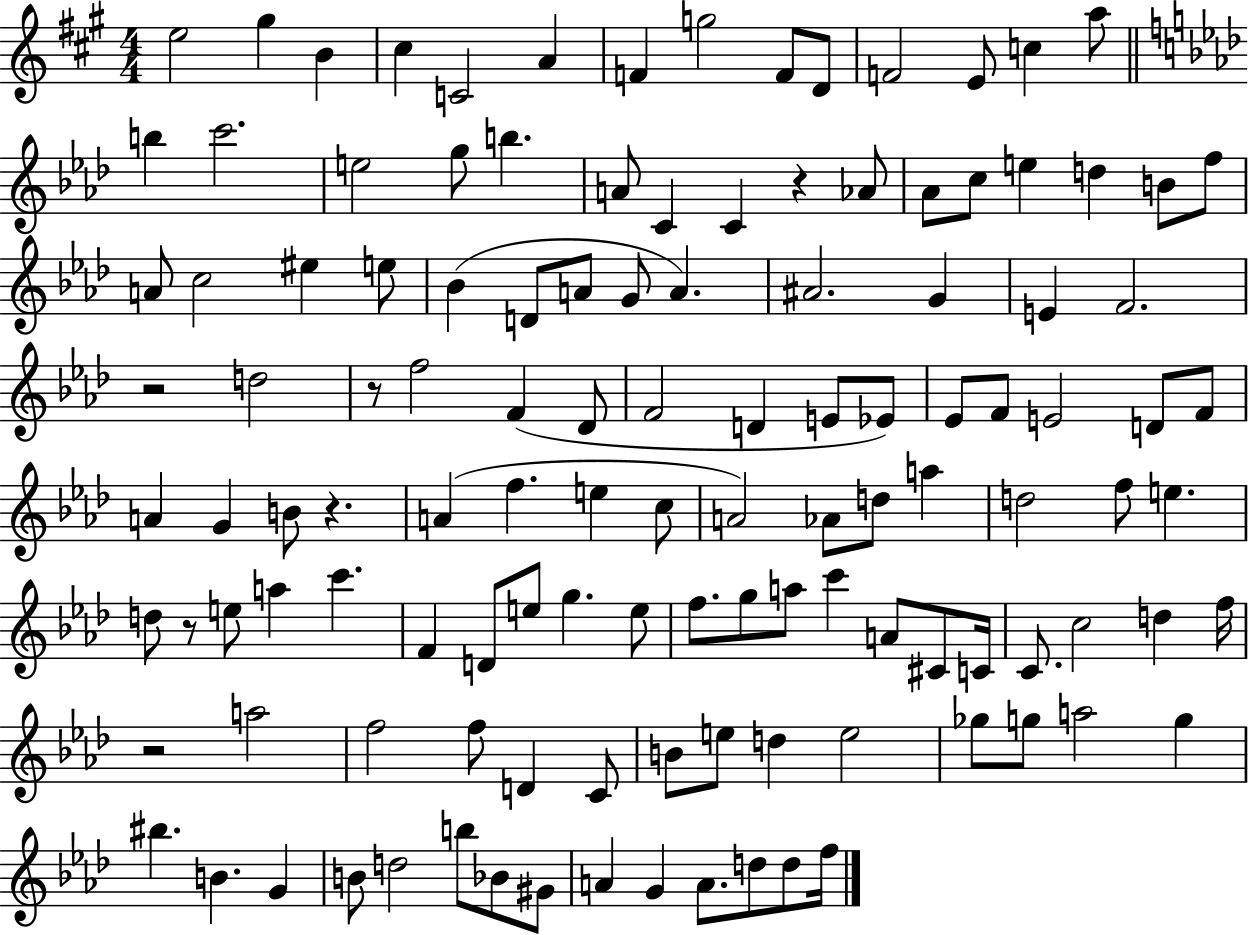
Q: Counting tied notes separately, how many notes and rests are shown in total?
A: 122